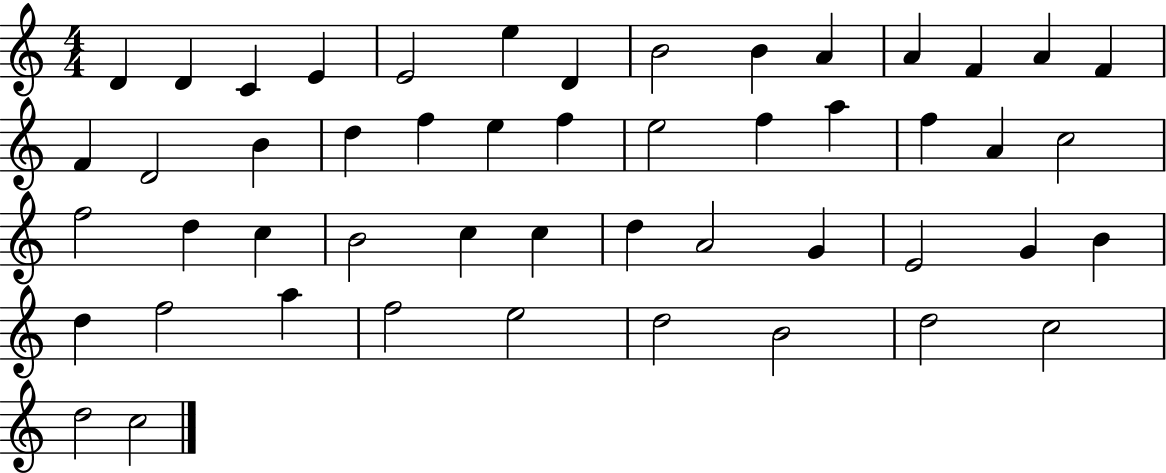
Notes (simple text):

D4/q D4/q C4/q E4/q E4/h E5/q D4/q B4/h B4/q A4/q A4/q F4/q A4/q F4/q F4/q D4/h B4/q D5/q F5/q E5/q F5/q E5/h F5/q A5/q F5/q A4/q C5/h F5/h D5/q C5/q B4/h C5/q C5/q D5/q A4/h G4/q E4/h G4/q B4/q D5/q F5/h A5/q F5/h E5/h D5/h B4/h D5/h C5/h D5/h C5/h